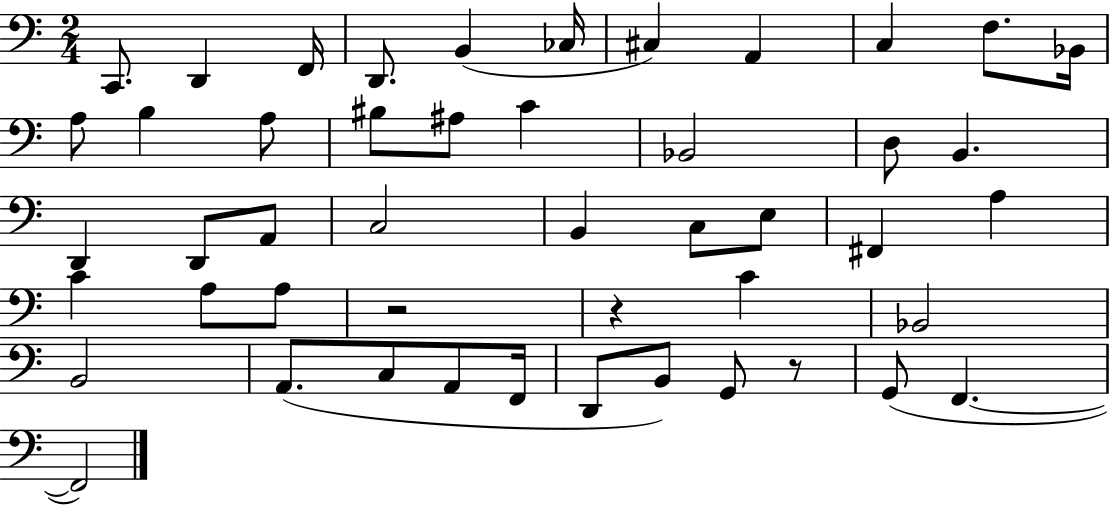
{
  \clef bass
  \numericTimeSignature
  \time 2/4
  \key c \major
  c,8. d,4 f,16 | d,8. b,4( ces16 | cis4) a,4 | c4 f8. bes,16 | \break a8 b4 a8 | bis8 ais8 c'4 | bes,2 | d8 b,4. | \break d,4 d,8 a,8 | c2 | b,4 c8 e8 | fis,4 a4 | \break c'4 a8 a8 | r2 | r4 c'4 | bes,2 | \break b,2 | a,8.( c8 a,8 f,16 | d,8 b,8) g,8 r8 | g,8( f,4.~ | \break f,2) | \bar "|."
}